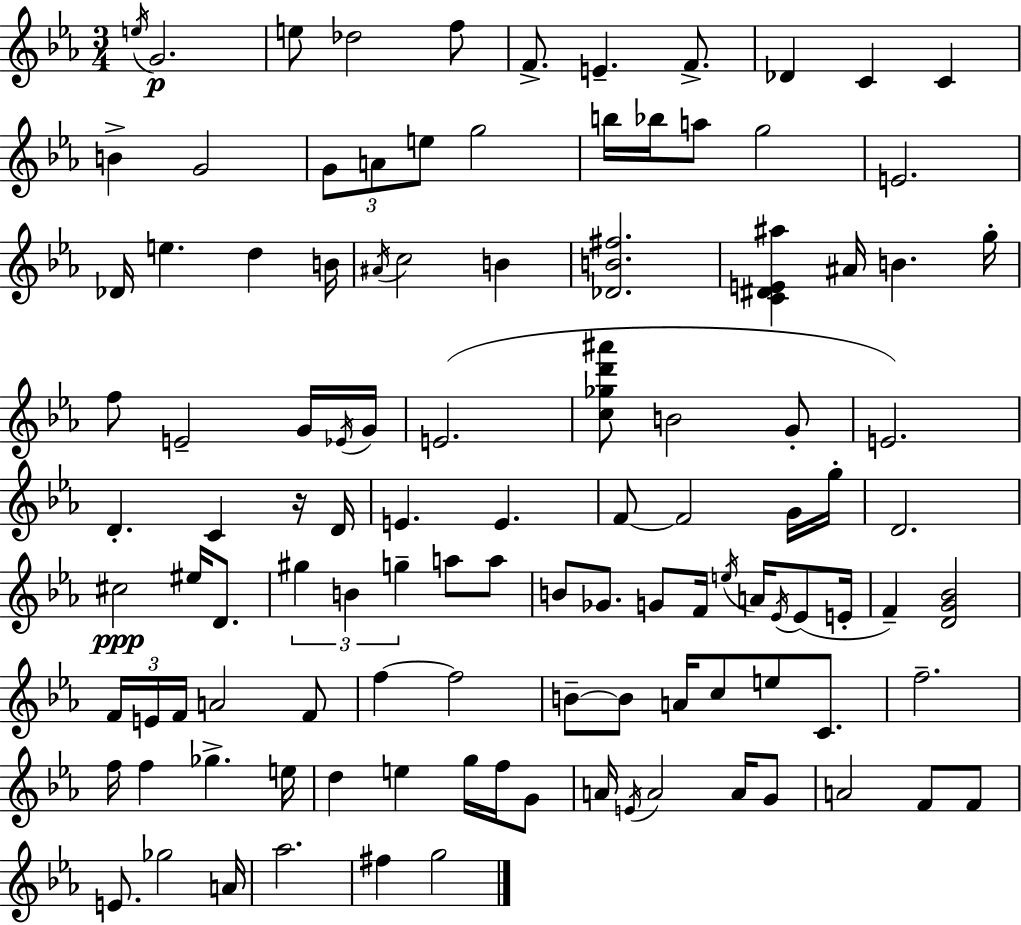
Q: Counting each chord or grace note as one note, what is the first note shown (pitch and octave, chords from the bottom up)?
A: E5